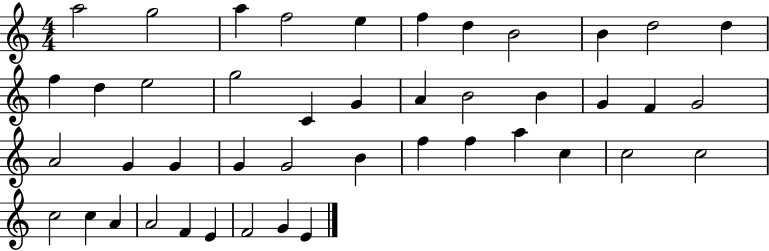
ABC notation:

X:1
T:
M:4/4
L:1/8
K:C
a4 g4 | a2 f4 e2 | f2 d2 B4 | B2 d4 d2 |
f2 d2 e4 | g4 C2 G2 | A2 B4 B2 | G2 F2 G4 |
A4 G2 G2 | G2 G4 B2 | f2 f2 a2 c2 | c4 c4 |
c4 c2 A2 | A4 F2 E2 | F4 G2 E2 |]